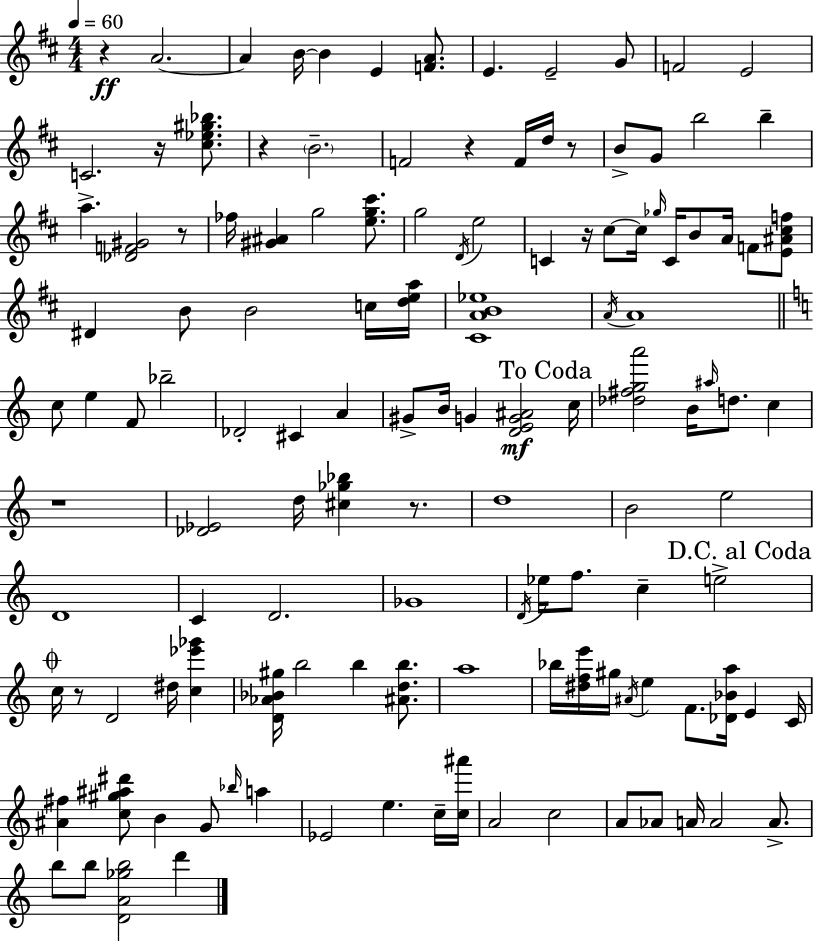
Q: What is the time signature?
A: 4/4